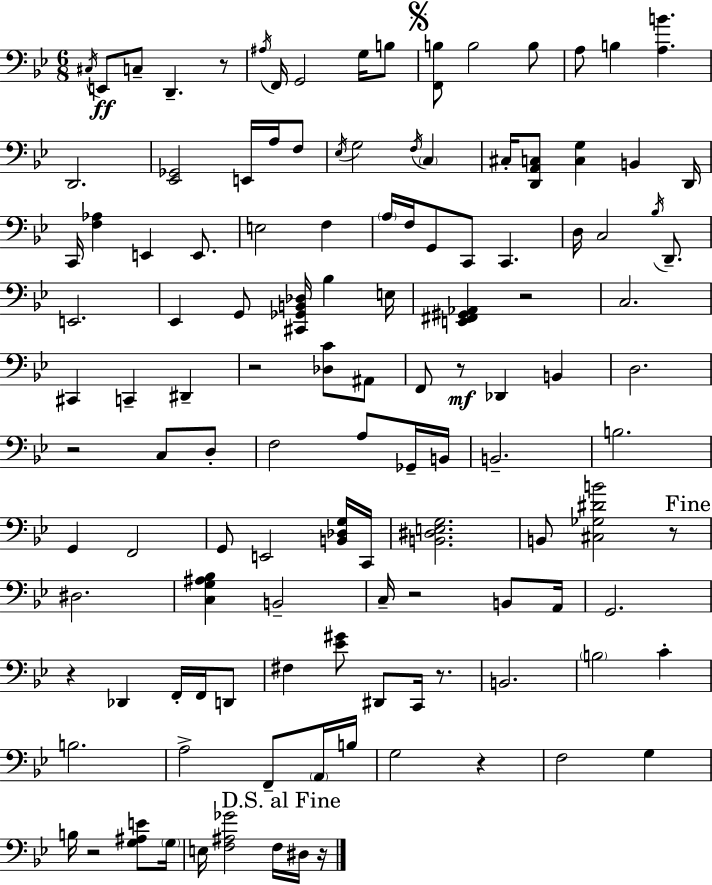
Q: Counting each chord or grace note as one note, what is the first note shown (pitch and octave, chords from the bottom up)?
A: C#3